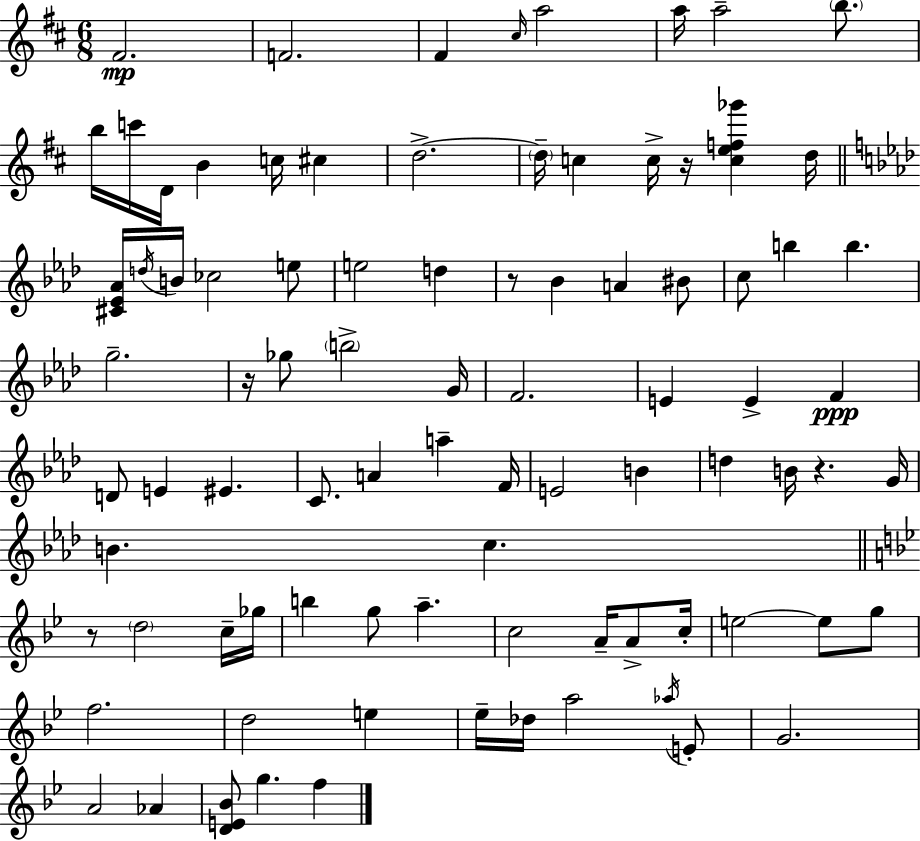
X:1
T:
M:6/8
L:1/8
K:D
!mp!F6 | =F6 | F2 {c/2} a4 | a/2 !tenuto!a4 b3/2 |
b/2 =c'/2 D/2 B2 =c/2 ^c2 | !accent!d6- | !tenuto!d/2 =c2 !accent!=c/2 z/2 [=ce=f_g']2 d/2 ||
K:Fm
[^CEA]/2 {/=d/2} =B/2 _c4 =e | =e4 =d2 | z B2 =A2 ^B | c =b2 =b3 |
!tenuto!g6 | z/2 _g !accent!=b4 =G/2 | F6 | =E2 !accent!=E2 !ppp!F2 |
=D =E2 ^E3 | C3/2 =A2 !tenuto!=a2 F/2 | =E4 =B2 | =d2 =B/2 z3 G/2 |
=B3 c3 ||
K:Bb
z d4 !tenuto!c/2 _g/2 | =b2 g !tenuto!a3 | c4 !tenuto!A/2 !accent!A .c/2 | =e4- =e g |
f6 | d4 =e2 | !tenuto!e/2 _d/2 a4 {/_a/2} .=E | G6 |
A4 _A2 | [D=EB] g3 f2 |]